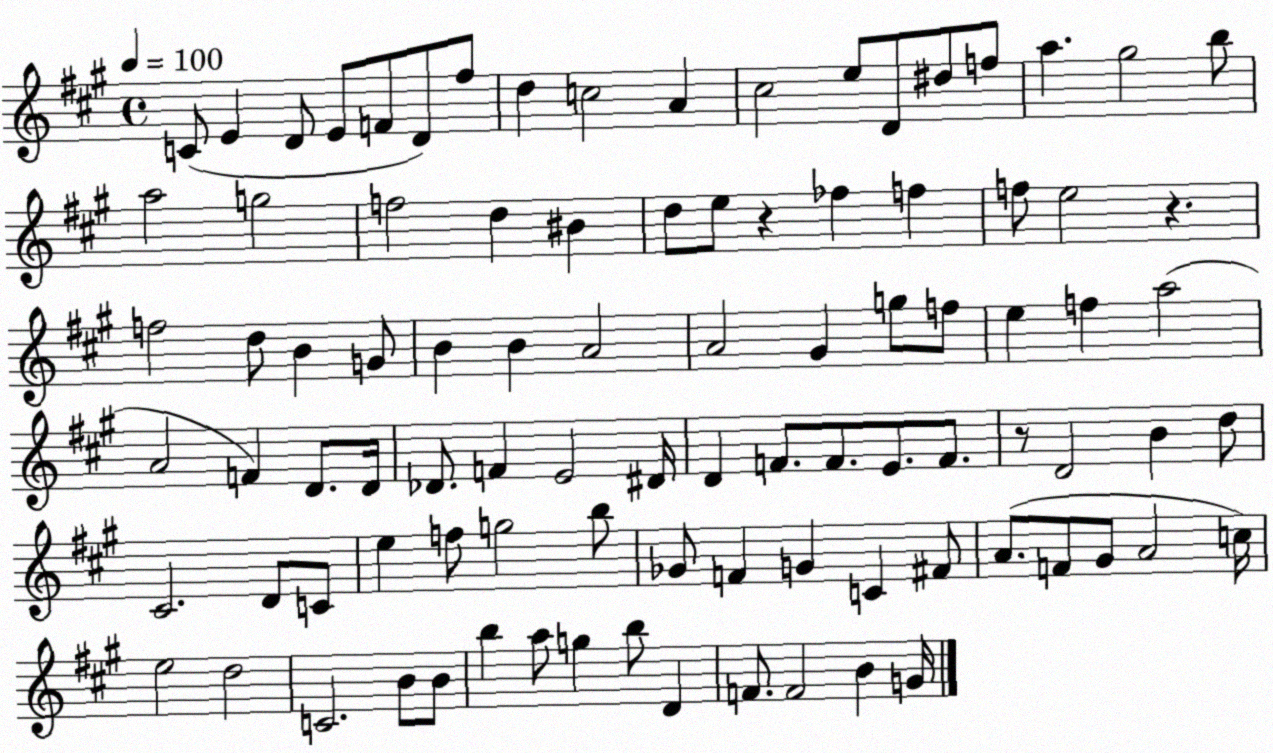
X:1
T:
M:C
L:1/8
Q:1/4=100
K:A
(=C E2 D E =F D) ^f | d2 =c4 A2 | c4 e D ^d =f | a3 g4 b |
a4 =g4 | =f4 d2 ^B2 | d e z2 _f2 =f2 | =f e4 z3 |
=f4 d B2 =G | B2 B2 A4 | A4 G2 =g =f | e2 =f2 (a4 |
A4 =F2) D3/2 D/2 | _D3/2 =F2 E4 ^D/2 | D2 =F3/2 =F3/2 E3/2 =F3/2 | z D4 B2 d |
C6 D =C | e2 =f =g4 b | _G =F2 =G2 =C2 ^F | (A3/2 =F G A4 =c/2) |
e4 d4 | =C6 B B | b2 a =g2 b D2 | =F3/2 =F4 B2 =G/2 |]